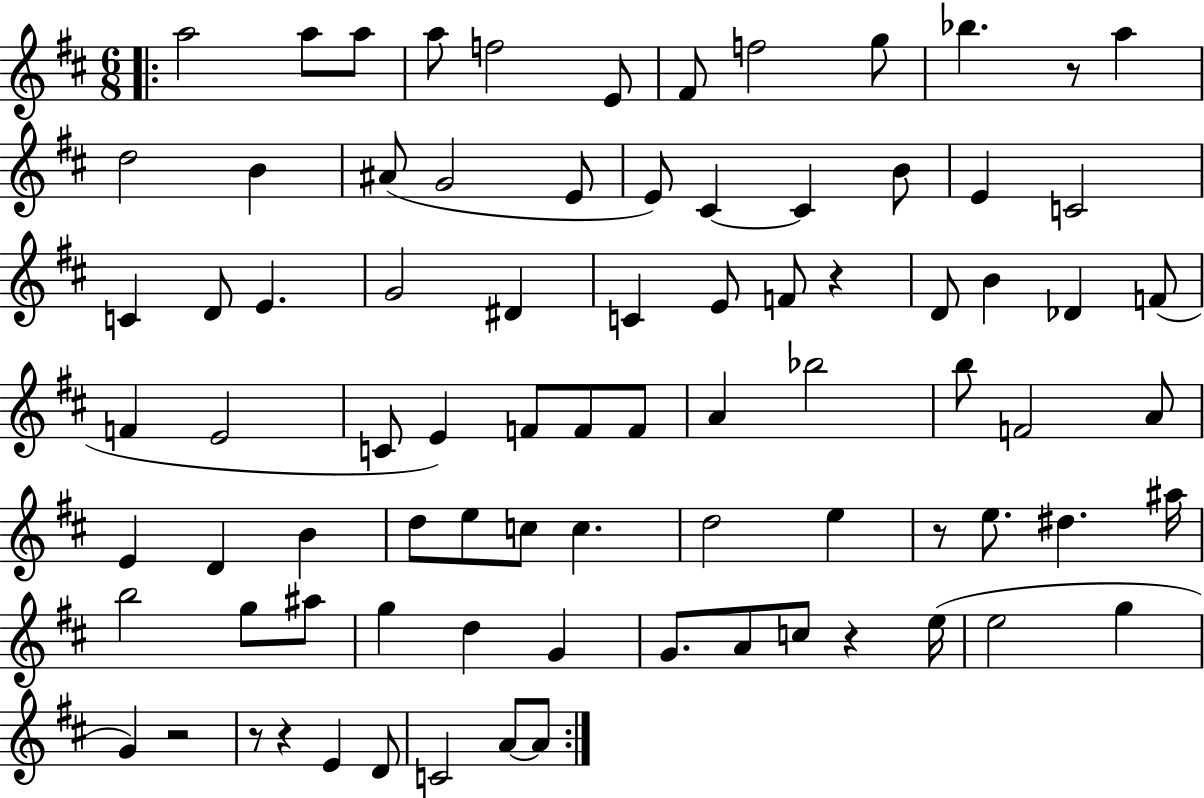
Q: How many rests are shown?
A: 7